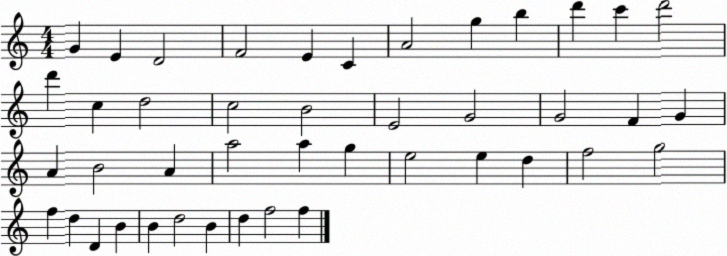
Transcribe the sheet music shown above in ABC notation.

X:1
T:
M:4/4
L:1/8
K:C
G2 E2 D4 | F4 E2 C2 | A4 g2 b2 | d'2 c'2 d'4 |
d'2 c2 d4 | c4 B4 | E4 G4 | G4 F2 G2 |
A2 B4 A2 | a4 a2 g2 | e4 e2 d2 | f4 g4 |
f2 d2 D2 B2 | B2 d4 B2 | d2 f4 f2 |]